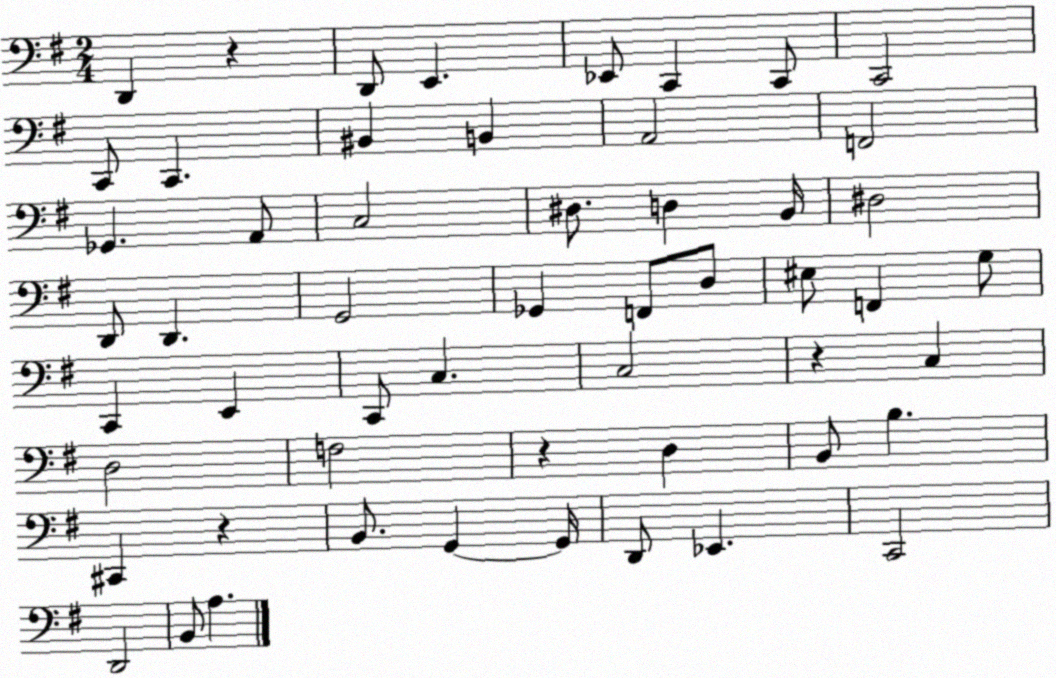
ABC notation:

X:1
T:
M:2/4
L:1/8
K:G clef=bass
D,,2 z2 | D,, E,,3 | _E,, C,,2 C,, | C,,4 |
C,, C,,3 | ^B,,2 =B,,2 | A,,4 | =F,,4 |
_G,,3 A,, | C,4 | ^D,3/2 =D,2 B,,/2 | ^D,4 |
D,, D,,3 | G,,4 | _G,,2 =F,, D, | ^E, =F,,2 G, |
C,,2 E,,2 | C,, C,3 | C,4 | z2 C,2 |
D,4 | =F,4 | z2 D,2 | B,, B,3 |
^C,,2 z2 | B,,3/2 G,,2- G,,/2 | D,, _E,,3 | C,,4 |
D,,4 | B,, A,3 |]